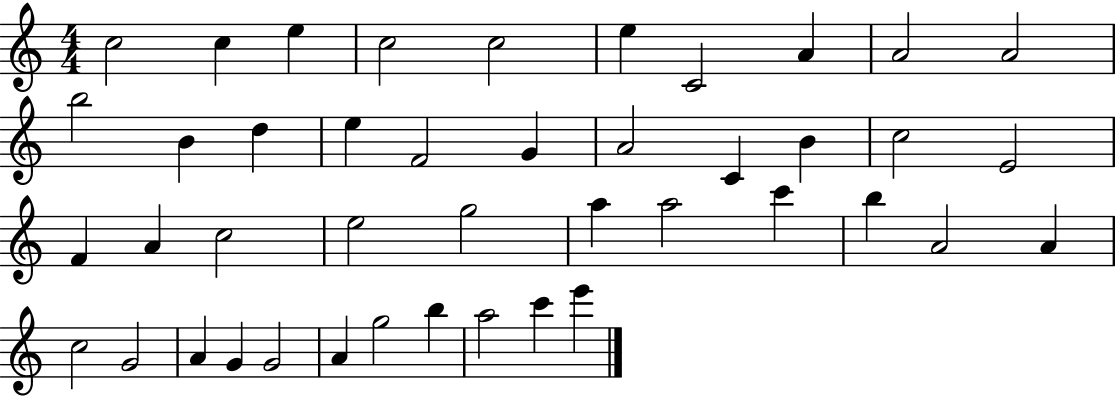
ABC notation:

X:1
T:
M:4/4
L:1/8
K:C
c4 c2 e2 | c4 c4 | e2 C4 A2 | A4 A4 |
b4 B2 d2 | e2 F4 G2 | A4 C2 B2 | c4 E4 |
F2 A2 c4 | e4 g4 | a2 a4 c'2 | b2 A4 A2 |
c4 G4 | A2 G2 G4 | A2 g4 b2 | a4 c'2 e'2 |]